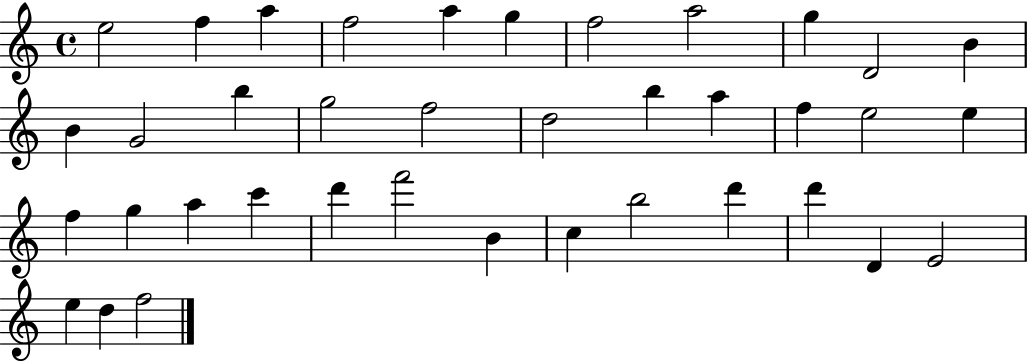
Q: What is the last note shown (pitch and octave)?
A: F5